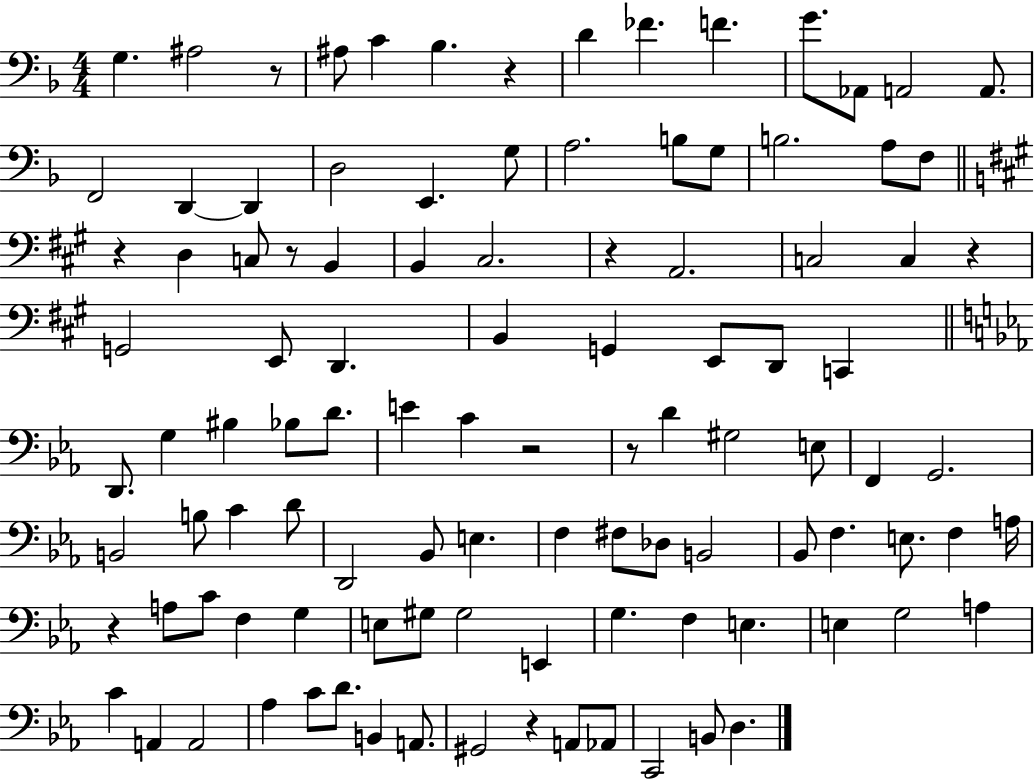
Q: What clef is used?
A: bass